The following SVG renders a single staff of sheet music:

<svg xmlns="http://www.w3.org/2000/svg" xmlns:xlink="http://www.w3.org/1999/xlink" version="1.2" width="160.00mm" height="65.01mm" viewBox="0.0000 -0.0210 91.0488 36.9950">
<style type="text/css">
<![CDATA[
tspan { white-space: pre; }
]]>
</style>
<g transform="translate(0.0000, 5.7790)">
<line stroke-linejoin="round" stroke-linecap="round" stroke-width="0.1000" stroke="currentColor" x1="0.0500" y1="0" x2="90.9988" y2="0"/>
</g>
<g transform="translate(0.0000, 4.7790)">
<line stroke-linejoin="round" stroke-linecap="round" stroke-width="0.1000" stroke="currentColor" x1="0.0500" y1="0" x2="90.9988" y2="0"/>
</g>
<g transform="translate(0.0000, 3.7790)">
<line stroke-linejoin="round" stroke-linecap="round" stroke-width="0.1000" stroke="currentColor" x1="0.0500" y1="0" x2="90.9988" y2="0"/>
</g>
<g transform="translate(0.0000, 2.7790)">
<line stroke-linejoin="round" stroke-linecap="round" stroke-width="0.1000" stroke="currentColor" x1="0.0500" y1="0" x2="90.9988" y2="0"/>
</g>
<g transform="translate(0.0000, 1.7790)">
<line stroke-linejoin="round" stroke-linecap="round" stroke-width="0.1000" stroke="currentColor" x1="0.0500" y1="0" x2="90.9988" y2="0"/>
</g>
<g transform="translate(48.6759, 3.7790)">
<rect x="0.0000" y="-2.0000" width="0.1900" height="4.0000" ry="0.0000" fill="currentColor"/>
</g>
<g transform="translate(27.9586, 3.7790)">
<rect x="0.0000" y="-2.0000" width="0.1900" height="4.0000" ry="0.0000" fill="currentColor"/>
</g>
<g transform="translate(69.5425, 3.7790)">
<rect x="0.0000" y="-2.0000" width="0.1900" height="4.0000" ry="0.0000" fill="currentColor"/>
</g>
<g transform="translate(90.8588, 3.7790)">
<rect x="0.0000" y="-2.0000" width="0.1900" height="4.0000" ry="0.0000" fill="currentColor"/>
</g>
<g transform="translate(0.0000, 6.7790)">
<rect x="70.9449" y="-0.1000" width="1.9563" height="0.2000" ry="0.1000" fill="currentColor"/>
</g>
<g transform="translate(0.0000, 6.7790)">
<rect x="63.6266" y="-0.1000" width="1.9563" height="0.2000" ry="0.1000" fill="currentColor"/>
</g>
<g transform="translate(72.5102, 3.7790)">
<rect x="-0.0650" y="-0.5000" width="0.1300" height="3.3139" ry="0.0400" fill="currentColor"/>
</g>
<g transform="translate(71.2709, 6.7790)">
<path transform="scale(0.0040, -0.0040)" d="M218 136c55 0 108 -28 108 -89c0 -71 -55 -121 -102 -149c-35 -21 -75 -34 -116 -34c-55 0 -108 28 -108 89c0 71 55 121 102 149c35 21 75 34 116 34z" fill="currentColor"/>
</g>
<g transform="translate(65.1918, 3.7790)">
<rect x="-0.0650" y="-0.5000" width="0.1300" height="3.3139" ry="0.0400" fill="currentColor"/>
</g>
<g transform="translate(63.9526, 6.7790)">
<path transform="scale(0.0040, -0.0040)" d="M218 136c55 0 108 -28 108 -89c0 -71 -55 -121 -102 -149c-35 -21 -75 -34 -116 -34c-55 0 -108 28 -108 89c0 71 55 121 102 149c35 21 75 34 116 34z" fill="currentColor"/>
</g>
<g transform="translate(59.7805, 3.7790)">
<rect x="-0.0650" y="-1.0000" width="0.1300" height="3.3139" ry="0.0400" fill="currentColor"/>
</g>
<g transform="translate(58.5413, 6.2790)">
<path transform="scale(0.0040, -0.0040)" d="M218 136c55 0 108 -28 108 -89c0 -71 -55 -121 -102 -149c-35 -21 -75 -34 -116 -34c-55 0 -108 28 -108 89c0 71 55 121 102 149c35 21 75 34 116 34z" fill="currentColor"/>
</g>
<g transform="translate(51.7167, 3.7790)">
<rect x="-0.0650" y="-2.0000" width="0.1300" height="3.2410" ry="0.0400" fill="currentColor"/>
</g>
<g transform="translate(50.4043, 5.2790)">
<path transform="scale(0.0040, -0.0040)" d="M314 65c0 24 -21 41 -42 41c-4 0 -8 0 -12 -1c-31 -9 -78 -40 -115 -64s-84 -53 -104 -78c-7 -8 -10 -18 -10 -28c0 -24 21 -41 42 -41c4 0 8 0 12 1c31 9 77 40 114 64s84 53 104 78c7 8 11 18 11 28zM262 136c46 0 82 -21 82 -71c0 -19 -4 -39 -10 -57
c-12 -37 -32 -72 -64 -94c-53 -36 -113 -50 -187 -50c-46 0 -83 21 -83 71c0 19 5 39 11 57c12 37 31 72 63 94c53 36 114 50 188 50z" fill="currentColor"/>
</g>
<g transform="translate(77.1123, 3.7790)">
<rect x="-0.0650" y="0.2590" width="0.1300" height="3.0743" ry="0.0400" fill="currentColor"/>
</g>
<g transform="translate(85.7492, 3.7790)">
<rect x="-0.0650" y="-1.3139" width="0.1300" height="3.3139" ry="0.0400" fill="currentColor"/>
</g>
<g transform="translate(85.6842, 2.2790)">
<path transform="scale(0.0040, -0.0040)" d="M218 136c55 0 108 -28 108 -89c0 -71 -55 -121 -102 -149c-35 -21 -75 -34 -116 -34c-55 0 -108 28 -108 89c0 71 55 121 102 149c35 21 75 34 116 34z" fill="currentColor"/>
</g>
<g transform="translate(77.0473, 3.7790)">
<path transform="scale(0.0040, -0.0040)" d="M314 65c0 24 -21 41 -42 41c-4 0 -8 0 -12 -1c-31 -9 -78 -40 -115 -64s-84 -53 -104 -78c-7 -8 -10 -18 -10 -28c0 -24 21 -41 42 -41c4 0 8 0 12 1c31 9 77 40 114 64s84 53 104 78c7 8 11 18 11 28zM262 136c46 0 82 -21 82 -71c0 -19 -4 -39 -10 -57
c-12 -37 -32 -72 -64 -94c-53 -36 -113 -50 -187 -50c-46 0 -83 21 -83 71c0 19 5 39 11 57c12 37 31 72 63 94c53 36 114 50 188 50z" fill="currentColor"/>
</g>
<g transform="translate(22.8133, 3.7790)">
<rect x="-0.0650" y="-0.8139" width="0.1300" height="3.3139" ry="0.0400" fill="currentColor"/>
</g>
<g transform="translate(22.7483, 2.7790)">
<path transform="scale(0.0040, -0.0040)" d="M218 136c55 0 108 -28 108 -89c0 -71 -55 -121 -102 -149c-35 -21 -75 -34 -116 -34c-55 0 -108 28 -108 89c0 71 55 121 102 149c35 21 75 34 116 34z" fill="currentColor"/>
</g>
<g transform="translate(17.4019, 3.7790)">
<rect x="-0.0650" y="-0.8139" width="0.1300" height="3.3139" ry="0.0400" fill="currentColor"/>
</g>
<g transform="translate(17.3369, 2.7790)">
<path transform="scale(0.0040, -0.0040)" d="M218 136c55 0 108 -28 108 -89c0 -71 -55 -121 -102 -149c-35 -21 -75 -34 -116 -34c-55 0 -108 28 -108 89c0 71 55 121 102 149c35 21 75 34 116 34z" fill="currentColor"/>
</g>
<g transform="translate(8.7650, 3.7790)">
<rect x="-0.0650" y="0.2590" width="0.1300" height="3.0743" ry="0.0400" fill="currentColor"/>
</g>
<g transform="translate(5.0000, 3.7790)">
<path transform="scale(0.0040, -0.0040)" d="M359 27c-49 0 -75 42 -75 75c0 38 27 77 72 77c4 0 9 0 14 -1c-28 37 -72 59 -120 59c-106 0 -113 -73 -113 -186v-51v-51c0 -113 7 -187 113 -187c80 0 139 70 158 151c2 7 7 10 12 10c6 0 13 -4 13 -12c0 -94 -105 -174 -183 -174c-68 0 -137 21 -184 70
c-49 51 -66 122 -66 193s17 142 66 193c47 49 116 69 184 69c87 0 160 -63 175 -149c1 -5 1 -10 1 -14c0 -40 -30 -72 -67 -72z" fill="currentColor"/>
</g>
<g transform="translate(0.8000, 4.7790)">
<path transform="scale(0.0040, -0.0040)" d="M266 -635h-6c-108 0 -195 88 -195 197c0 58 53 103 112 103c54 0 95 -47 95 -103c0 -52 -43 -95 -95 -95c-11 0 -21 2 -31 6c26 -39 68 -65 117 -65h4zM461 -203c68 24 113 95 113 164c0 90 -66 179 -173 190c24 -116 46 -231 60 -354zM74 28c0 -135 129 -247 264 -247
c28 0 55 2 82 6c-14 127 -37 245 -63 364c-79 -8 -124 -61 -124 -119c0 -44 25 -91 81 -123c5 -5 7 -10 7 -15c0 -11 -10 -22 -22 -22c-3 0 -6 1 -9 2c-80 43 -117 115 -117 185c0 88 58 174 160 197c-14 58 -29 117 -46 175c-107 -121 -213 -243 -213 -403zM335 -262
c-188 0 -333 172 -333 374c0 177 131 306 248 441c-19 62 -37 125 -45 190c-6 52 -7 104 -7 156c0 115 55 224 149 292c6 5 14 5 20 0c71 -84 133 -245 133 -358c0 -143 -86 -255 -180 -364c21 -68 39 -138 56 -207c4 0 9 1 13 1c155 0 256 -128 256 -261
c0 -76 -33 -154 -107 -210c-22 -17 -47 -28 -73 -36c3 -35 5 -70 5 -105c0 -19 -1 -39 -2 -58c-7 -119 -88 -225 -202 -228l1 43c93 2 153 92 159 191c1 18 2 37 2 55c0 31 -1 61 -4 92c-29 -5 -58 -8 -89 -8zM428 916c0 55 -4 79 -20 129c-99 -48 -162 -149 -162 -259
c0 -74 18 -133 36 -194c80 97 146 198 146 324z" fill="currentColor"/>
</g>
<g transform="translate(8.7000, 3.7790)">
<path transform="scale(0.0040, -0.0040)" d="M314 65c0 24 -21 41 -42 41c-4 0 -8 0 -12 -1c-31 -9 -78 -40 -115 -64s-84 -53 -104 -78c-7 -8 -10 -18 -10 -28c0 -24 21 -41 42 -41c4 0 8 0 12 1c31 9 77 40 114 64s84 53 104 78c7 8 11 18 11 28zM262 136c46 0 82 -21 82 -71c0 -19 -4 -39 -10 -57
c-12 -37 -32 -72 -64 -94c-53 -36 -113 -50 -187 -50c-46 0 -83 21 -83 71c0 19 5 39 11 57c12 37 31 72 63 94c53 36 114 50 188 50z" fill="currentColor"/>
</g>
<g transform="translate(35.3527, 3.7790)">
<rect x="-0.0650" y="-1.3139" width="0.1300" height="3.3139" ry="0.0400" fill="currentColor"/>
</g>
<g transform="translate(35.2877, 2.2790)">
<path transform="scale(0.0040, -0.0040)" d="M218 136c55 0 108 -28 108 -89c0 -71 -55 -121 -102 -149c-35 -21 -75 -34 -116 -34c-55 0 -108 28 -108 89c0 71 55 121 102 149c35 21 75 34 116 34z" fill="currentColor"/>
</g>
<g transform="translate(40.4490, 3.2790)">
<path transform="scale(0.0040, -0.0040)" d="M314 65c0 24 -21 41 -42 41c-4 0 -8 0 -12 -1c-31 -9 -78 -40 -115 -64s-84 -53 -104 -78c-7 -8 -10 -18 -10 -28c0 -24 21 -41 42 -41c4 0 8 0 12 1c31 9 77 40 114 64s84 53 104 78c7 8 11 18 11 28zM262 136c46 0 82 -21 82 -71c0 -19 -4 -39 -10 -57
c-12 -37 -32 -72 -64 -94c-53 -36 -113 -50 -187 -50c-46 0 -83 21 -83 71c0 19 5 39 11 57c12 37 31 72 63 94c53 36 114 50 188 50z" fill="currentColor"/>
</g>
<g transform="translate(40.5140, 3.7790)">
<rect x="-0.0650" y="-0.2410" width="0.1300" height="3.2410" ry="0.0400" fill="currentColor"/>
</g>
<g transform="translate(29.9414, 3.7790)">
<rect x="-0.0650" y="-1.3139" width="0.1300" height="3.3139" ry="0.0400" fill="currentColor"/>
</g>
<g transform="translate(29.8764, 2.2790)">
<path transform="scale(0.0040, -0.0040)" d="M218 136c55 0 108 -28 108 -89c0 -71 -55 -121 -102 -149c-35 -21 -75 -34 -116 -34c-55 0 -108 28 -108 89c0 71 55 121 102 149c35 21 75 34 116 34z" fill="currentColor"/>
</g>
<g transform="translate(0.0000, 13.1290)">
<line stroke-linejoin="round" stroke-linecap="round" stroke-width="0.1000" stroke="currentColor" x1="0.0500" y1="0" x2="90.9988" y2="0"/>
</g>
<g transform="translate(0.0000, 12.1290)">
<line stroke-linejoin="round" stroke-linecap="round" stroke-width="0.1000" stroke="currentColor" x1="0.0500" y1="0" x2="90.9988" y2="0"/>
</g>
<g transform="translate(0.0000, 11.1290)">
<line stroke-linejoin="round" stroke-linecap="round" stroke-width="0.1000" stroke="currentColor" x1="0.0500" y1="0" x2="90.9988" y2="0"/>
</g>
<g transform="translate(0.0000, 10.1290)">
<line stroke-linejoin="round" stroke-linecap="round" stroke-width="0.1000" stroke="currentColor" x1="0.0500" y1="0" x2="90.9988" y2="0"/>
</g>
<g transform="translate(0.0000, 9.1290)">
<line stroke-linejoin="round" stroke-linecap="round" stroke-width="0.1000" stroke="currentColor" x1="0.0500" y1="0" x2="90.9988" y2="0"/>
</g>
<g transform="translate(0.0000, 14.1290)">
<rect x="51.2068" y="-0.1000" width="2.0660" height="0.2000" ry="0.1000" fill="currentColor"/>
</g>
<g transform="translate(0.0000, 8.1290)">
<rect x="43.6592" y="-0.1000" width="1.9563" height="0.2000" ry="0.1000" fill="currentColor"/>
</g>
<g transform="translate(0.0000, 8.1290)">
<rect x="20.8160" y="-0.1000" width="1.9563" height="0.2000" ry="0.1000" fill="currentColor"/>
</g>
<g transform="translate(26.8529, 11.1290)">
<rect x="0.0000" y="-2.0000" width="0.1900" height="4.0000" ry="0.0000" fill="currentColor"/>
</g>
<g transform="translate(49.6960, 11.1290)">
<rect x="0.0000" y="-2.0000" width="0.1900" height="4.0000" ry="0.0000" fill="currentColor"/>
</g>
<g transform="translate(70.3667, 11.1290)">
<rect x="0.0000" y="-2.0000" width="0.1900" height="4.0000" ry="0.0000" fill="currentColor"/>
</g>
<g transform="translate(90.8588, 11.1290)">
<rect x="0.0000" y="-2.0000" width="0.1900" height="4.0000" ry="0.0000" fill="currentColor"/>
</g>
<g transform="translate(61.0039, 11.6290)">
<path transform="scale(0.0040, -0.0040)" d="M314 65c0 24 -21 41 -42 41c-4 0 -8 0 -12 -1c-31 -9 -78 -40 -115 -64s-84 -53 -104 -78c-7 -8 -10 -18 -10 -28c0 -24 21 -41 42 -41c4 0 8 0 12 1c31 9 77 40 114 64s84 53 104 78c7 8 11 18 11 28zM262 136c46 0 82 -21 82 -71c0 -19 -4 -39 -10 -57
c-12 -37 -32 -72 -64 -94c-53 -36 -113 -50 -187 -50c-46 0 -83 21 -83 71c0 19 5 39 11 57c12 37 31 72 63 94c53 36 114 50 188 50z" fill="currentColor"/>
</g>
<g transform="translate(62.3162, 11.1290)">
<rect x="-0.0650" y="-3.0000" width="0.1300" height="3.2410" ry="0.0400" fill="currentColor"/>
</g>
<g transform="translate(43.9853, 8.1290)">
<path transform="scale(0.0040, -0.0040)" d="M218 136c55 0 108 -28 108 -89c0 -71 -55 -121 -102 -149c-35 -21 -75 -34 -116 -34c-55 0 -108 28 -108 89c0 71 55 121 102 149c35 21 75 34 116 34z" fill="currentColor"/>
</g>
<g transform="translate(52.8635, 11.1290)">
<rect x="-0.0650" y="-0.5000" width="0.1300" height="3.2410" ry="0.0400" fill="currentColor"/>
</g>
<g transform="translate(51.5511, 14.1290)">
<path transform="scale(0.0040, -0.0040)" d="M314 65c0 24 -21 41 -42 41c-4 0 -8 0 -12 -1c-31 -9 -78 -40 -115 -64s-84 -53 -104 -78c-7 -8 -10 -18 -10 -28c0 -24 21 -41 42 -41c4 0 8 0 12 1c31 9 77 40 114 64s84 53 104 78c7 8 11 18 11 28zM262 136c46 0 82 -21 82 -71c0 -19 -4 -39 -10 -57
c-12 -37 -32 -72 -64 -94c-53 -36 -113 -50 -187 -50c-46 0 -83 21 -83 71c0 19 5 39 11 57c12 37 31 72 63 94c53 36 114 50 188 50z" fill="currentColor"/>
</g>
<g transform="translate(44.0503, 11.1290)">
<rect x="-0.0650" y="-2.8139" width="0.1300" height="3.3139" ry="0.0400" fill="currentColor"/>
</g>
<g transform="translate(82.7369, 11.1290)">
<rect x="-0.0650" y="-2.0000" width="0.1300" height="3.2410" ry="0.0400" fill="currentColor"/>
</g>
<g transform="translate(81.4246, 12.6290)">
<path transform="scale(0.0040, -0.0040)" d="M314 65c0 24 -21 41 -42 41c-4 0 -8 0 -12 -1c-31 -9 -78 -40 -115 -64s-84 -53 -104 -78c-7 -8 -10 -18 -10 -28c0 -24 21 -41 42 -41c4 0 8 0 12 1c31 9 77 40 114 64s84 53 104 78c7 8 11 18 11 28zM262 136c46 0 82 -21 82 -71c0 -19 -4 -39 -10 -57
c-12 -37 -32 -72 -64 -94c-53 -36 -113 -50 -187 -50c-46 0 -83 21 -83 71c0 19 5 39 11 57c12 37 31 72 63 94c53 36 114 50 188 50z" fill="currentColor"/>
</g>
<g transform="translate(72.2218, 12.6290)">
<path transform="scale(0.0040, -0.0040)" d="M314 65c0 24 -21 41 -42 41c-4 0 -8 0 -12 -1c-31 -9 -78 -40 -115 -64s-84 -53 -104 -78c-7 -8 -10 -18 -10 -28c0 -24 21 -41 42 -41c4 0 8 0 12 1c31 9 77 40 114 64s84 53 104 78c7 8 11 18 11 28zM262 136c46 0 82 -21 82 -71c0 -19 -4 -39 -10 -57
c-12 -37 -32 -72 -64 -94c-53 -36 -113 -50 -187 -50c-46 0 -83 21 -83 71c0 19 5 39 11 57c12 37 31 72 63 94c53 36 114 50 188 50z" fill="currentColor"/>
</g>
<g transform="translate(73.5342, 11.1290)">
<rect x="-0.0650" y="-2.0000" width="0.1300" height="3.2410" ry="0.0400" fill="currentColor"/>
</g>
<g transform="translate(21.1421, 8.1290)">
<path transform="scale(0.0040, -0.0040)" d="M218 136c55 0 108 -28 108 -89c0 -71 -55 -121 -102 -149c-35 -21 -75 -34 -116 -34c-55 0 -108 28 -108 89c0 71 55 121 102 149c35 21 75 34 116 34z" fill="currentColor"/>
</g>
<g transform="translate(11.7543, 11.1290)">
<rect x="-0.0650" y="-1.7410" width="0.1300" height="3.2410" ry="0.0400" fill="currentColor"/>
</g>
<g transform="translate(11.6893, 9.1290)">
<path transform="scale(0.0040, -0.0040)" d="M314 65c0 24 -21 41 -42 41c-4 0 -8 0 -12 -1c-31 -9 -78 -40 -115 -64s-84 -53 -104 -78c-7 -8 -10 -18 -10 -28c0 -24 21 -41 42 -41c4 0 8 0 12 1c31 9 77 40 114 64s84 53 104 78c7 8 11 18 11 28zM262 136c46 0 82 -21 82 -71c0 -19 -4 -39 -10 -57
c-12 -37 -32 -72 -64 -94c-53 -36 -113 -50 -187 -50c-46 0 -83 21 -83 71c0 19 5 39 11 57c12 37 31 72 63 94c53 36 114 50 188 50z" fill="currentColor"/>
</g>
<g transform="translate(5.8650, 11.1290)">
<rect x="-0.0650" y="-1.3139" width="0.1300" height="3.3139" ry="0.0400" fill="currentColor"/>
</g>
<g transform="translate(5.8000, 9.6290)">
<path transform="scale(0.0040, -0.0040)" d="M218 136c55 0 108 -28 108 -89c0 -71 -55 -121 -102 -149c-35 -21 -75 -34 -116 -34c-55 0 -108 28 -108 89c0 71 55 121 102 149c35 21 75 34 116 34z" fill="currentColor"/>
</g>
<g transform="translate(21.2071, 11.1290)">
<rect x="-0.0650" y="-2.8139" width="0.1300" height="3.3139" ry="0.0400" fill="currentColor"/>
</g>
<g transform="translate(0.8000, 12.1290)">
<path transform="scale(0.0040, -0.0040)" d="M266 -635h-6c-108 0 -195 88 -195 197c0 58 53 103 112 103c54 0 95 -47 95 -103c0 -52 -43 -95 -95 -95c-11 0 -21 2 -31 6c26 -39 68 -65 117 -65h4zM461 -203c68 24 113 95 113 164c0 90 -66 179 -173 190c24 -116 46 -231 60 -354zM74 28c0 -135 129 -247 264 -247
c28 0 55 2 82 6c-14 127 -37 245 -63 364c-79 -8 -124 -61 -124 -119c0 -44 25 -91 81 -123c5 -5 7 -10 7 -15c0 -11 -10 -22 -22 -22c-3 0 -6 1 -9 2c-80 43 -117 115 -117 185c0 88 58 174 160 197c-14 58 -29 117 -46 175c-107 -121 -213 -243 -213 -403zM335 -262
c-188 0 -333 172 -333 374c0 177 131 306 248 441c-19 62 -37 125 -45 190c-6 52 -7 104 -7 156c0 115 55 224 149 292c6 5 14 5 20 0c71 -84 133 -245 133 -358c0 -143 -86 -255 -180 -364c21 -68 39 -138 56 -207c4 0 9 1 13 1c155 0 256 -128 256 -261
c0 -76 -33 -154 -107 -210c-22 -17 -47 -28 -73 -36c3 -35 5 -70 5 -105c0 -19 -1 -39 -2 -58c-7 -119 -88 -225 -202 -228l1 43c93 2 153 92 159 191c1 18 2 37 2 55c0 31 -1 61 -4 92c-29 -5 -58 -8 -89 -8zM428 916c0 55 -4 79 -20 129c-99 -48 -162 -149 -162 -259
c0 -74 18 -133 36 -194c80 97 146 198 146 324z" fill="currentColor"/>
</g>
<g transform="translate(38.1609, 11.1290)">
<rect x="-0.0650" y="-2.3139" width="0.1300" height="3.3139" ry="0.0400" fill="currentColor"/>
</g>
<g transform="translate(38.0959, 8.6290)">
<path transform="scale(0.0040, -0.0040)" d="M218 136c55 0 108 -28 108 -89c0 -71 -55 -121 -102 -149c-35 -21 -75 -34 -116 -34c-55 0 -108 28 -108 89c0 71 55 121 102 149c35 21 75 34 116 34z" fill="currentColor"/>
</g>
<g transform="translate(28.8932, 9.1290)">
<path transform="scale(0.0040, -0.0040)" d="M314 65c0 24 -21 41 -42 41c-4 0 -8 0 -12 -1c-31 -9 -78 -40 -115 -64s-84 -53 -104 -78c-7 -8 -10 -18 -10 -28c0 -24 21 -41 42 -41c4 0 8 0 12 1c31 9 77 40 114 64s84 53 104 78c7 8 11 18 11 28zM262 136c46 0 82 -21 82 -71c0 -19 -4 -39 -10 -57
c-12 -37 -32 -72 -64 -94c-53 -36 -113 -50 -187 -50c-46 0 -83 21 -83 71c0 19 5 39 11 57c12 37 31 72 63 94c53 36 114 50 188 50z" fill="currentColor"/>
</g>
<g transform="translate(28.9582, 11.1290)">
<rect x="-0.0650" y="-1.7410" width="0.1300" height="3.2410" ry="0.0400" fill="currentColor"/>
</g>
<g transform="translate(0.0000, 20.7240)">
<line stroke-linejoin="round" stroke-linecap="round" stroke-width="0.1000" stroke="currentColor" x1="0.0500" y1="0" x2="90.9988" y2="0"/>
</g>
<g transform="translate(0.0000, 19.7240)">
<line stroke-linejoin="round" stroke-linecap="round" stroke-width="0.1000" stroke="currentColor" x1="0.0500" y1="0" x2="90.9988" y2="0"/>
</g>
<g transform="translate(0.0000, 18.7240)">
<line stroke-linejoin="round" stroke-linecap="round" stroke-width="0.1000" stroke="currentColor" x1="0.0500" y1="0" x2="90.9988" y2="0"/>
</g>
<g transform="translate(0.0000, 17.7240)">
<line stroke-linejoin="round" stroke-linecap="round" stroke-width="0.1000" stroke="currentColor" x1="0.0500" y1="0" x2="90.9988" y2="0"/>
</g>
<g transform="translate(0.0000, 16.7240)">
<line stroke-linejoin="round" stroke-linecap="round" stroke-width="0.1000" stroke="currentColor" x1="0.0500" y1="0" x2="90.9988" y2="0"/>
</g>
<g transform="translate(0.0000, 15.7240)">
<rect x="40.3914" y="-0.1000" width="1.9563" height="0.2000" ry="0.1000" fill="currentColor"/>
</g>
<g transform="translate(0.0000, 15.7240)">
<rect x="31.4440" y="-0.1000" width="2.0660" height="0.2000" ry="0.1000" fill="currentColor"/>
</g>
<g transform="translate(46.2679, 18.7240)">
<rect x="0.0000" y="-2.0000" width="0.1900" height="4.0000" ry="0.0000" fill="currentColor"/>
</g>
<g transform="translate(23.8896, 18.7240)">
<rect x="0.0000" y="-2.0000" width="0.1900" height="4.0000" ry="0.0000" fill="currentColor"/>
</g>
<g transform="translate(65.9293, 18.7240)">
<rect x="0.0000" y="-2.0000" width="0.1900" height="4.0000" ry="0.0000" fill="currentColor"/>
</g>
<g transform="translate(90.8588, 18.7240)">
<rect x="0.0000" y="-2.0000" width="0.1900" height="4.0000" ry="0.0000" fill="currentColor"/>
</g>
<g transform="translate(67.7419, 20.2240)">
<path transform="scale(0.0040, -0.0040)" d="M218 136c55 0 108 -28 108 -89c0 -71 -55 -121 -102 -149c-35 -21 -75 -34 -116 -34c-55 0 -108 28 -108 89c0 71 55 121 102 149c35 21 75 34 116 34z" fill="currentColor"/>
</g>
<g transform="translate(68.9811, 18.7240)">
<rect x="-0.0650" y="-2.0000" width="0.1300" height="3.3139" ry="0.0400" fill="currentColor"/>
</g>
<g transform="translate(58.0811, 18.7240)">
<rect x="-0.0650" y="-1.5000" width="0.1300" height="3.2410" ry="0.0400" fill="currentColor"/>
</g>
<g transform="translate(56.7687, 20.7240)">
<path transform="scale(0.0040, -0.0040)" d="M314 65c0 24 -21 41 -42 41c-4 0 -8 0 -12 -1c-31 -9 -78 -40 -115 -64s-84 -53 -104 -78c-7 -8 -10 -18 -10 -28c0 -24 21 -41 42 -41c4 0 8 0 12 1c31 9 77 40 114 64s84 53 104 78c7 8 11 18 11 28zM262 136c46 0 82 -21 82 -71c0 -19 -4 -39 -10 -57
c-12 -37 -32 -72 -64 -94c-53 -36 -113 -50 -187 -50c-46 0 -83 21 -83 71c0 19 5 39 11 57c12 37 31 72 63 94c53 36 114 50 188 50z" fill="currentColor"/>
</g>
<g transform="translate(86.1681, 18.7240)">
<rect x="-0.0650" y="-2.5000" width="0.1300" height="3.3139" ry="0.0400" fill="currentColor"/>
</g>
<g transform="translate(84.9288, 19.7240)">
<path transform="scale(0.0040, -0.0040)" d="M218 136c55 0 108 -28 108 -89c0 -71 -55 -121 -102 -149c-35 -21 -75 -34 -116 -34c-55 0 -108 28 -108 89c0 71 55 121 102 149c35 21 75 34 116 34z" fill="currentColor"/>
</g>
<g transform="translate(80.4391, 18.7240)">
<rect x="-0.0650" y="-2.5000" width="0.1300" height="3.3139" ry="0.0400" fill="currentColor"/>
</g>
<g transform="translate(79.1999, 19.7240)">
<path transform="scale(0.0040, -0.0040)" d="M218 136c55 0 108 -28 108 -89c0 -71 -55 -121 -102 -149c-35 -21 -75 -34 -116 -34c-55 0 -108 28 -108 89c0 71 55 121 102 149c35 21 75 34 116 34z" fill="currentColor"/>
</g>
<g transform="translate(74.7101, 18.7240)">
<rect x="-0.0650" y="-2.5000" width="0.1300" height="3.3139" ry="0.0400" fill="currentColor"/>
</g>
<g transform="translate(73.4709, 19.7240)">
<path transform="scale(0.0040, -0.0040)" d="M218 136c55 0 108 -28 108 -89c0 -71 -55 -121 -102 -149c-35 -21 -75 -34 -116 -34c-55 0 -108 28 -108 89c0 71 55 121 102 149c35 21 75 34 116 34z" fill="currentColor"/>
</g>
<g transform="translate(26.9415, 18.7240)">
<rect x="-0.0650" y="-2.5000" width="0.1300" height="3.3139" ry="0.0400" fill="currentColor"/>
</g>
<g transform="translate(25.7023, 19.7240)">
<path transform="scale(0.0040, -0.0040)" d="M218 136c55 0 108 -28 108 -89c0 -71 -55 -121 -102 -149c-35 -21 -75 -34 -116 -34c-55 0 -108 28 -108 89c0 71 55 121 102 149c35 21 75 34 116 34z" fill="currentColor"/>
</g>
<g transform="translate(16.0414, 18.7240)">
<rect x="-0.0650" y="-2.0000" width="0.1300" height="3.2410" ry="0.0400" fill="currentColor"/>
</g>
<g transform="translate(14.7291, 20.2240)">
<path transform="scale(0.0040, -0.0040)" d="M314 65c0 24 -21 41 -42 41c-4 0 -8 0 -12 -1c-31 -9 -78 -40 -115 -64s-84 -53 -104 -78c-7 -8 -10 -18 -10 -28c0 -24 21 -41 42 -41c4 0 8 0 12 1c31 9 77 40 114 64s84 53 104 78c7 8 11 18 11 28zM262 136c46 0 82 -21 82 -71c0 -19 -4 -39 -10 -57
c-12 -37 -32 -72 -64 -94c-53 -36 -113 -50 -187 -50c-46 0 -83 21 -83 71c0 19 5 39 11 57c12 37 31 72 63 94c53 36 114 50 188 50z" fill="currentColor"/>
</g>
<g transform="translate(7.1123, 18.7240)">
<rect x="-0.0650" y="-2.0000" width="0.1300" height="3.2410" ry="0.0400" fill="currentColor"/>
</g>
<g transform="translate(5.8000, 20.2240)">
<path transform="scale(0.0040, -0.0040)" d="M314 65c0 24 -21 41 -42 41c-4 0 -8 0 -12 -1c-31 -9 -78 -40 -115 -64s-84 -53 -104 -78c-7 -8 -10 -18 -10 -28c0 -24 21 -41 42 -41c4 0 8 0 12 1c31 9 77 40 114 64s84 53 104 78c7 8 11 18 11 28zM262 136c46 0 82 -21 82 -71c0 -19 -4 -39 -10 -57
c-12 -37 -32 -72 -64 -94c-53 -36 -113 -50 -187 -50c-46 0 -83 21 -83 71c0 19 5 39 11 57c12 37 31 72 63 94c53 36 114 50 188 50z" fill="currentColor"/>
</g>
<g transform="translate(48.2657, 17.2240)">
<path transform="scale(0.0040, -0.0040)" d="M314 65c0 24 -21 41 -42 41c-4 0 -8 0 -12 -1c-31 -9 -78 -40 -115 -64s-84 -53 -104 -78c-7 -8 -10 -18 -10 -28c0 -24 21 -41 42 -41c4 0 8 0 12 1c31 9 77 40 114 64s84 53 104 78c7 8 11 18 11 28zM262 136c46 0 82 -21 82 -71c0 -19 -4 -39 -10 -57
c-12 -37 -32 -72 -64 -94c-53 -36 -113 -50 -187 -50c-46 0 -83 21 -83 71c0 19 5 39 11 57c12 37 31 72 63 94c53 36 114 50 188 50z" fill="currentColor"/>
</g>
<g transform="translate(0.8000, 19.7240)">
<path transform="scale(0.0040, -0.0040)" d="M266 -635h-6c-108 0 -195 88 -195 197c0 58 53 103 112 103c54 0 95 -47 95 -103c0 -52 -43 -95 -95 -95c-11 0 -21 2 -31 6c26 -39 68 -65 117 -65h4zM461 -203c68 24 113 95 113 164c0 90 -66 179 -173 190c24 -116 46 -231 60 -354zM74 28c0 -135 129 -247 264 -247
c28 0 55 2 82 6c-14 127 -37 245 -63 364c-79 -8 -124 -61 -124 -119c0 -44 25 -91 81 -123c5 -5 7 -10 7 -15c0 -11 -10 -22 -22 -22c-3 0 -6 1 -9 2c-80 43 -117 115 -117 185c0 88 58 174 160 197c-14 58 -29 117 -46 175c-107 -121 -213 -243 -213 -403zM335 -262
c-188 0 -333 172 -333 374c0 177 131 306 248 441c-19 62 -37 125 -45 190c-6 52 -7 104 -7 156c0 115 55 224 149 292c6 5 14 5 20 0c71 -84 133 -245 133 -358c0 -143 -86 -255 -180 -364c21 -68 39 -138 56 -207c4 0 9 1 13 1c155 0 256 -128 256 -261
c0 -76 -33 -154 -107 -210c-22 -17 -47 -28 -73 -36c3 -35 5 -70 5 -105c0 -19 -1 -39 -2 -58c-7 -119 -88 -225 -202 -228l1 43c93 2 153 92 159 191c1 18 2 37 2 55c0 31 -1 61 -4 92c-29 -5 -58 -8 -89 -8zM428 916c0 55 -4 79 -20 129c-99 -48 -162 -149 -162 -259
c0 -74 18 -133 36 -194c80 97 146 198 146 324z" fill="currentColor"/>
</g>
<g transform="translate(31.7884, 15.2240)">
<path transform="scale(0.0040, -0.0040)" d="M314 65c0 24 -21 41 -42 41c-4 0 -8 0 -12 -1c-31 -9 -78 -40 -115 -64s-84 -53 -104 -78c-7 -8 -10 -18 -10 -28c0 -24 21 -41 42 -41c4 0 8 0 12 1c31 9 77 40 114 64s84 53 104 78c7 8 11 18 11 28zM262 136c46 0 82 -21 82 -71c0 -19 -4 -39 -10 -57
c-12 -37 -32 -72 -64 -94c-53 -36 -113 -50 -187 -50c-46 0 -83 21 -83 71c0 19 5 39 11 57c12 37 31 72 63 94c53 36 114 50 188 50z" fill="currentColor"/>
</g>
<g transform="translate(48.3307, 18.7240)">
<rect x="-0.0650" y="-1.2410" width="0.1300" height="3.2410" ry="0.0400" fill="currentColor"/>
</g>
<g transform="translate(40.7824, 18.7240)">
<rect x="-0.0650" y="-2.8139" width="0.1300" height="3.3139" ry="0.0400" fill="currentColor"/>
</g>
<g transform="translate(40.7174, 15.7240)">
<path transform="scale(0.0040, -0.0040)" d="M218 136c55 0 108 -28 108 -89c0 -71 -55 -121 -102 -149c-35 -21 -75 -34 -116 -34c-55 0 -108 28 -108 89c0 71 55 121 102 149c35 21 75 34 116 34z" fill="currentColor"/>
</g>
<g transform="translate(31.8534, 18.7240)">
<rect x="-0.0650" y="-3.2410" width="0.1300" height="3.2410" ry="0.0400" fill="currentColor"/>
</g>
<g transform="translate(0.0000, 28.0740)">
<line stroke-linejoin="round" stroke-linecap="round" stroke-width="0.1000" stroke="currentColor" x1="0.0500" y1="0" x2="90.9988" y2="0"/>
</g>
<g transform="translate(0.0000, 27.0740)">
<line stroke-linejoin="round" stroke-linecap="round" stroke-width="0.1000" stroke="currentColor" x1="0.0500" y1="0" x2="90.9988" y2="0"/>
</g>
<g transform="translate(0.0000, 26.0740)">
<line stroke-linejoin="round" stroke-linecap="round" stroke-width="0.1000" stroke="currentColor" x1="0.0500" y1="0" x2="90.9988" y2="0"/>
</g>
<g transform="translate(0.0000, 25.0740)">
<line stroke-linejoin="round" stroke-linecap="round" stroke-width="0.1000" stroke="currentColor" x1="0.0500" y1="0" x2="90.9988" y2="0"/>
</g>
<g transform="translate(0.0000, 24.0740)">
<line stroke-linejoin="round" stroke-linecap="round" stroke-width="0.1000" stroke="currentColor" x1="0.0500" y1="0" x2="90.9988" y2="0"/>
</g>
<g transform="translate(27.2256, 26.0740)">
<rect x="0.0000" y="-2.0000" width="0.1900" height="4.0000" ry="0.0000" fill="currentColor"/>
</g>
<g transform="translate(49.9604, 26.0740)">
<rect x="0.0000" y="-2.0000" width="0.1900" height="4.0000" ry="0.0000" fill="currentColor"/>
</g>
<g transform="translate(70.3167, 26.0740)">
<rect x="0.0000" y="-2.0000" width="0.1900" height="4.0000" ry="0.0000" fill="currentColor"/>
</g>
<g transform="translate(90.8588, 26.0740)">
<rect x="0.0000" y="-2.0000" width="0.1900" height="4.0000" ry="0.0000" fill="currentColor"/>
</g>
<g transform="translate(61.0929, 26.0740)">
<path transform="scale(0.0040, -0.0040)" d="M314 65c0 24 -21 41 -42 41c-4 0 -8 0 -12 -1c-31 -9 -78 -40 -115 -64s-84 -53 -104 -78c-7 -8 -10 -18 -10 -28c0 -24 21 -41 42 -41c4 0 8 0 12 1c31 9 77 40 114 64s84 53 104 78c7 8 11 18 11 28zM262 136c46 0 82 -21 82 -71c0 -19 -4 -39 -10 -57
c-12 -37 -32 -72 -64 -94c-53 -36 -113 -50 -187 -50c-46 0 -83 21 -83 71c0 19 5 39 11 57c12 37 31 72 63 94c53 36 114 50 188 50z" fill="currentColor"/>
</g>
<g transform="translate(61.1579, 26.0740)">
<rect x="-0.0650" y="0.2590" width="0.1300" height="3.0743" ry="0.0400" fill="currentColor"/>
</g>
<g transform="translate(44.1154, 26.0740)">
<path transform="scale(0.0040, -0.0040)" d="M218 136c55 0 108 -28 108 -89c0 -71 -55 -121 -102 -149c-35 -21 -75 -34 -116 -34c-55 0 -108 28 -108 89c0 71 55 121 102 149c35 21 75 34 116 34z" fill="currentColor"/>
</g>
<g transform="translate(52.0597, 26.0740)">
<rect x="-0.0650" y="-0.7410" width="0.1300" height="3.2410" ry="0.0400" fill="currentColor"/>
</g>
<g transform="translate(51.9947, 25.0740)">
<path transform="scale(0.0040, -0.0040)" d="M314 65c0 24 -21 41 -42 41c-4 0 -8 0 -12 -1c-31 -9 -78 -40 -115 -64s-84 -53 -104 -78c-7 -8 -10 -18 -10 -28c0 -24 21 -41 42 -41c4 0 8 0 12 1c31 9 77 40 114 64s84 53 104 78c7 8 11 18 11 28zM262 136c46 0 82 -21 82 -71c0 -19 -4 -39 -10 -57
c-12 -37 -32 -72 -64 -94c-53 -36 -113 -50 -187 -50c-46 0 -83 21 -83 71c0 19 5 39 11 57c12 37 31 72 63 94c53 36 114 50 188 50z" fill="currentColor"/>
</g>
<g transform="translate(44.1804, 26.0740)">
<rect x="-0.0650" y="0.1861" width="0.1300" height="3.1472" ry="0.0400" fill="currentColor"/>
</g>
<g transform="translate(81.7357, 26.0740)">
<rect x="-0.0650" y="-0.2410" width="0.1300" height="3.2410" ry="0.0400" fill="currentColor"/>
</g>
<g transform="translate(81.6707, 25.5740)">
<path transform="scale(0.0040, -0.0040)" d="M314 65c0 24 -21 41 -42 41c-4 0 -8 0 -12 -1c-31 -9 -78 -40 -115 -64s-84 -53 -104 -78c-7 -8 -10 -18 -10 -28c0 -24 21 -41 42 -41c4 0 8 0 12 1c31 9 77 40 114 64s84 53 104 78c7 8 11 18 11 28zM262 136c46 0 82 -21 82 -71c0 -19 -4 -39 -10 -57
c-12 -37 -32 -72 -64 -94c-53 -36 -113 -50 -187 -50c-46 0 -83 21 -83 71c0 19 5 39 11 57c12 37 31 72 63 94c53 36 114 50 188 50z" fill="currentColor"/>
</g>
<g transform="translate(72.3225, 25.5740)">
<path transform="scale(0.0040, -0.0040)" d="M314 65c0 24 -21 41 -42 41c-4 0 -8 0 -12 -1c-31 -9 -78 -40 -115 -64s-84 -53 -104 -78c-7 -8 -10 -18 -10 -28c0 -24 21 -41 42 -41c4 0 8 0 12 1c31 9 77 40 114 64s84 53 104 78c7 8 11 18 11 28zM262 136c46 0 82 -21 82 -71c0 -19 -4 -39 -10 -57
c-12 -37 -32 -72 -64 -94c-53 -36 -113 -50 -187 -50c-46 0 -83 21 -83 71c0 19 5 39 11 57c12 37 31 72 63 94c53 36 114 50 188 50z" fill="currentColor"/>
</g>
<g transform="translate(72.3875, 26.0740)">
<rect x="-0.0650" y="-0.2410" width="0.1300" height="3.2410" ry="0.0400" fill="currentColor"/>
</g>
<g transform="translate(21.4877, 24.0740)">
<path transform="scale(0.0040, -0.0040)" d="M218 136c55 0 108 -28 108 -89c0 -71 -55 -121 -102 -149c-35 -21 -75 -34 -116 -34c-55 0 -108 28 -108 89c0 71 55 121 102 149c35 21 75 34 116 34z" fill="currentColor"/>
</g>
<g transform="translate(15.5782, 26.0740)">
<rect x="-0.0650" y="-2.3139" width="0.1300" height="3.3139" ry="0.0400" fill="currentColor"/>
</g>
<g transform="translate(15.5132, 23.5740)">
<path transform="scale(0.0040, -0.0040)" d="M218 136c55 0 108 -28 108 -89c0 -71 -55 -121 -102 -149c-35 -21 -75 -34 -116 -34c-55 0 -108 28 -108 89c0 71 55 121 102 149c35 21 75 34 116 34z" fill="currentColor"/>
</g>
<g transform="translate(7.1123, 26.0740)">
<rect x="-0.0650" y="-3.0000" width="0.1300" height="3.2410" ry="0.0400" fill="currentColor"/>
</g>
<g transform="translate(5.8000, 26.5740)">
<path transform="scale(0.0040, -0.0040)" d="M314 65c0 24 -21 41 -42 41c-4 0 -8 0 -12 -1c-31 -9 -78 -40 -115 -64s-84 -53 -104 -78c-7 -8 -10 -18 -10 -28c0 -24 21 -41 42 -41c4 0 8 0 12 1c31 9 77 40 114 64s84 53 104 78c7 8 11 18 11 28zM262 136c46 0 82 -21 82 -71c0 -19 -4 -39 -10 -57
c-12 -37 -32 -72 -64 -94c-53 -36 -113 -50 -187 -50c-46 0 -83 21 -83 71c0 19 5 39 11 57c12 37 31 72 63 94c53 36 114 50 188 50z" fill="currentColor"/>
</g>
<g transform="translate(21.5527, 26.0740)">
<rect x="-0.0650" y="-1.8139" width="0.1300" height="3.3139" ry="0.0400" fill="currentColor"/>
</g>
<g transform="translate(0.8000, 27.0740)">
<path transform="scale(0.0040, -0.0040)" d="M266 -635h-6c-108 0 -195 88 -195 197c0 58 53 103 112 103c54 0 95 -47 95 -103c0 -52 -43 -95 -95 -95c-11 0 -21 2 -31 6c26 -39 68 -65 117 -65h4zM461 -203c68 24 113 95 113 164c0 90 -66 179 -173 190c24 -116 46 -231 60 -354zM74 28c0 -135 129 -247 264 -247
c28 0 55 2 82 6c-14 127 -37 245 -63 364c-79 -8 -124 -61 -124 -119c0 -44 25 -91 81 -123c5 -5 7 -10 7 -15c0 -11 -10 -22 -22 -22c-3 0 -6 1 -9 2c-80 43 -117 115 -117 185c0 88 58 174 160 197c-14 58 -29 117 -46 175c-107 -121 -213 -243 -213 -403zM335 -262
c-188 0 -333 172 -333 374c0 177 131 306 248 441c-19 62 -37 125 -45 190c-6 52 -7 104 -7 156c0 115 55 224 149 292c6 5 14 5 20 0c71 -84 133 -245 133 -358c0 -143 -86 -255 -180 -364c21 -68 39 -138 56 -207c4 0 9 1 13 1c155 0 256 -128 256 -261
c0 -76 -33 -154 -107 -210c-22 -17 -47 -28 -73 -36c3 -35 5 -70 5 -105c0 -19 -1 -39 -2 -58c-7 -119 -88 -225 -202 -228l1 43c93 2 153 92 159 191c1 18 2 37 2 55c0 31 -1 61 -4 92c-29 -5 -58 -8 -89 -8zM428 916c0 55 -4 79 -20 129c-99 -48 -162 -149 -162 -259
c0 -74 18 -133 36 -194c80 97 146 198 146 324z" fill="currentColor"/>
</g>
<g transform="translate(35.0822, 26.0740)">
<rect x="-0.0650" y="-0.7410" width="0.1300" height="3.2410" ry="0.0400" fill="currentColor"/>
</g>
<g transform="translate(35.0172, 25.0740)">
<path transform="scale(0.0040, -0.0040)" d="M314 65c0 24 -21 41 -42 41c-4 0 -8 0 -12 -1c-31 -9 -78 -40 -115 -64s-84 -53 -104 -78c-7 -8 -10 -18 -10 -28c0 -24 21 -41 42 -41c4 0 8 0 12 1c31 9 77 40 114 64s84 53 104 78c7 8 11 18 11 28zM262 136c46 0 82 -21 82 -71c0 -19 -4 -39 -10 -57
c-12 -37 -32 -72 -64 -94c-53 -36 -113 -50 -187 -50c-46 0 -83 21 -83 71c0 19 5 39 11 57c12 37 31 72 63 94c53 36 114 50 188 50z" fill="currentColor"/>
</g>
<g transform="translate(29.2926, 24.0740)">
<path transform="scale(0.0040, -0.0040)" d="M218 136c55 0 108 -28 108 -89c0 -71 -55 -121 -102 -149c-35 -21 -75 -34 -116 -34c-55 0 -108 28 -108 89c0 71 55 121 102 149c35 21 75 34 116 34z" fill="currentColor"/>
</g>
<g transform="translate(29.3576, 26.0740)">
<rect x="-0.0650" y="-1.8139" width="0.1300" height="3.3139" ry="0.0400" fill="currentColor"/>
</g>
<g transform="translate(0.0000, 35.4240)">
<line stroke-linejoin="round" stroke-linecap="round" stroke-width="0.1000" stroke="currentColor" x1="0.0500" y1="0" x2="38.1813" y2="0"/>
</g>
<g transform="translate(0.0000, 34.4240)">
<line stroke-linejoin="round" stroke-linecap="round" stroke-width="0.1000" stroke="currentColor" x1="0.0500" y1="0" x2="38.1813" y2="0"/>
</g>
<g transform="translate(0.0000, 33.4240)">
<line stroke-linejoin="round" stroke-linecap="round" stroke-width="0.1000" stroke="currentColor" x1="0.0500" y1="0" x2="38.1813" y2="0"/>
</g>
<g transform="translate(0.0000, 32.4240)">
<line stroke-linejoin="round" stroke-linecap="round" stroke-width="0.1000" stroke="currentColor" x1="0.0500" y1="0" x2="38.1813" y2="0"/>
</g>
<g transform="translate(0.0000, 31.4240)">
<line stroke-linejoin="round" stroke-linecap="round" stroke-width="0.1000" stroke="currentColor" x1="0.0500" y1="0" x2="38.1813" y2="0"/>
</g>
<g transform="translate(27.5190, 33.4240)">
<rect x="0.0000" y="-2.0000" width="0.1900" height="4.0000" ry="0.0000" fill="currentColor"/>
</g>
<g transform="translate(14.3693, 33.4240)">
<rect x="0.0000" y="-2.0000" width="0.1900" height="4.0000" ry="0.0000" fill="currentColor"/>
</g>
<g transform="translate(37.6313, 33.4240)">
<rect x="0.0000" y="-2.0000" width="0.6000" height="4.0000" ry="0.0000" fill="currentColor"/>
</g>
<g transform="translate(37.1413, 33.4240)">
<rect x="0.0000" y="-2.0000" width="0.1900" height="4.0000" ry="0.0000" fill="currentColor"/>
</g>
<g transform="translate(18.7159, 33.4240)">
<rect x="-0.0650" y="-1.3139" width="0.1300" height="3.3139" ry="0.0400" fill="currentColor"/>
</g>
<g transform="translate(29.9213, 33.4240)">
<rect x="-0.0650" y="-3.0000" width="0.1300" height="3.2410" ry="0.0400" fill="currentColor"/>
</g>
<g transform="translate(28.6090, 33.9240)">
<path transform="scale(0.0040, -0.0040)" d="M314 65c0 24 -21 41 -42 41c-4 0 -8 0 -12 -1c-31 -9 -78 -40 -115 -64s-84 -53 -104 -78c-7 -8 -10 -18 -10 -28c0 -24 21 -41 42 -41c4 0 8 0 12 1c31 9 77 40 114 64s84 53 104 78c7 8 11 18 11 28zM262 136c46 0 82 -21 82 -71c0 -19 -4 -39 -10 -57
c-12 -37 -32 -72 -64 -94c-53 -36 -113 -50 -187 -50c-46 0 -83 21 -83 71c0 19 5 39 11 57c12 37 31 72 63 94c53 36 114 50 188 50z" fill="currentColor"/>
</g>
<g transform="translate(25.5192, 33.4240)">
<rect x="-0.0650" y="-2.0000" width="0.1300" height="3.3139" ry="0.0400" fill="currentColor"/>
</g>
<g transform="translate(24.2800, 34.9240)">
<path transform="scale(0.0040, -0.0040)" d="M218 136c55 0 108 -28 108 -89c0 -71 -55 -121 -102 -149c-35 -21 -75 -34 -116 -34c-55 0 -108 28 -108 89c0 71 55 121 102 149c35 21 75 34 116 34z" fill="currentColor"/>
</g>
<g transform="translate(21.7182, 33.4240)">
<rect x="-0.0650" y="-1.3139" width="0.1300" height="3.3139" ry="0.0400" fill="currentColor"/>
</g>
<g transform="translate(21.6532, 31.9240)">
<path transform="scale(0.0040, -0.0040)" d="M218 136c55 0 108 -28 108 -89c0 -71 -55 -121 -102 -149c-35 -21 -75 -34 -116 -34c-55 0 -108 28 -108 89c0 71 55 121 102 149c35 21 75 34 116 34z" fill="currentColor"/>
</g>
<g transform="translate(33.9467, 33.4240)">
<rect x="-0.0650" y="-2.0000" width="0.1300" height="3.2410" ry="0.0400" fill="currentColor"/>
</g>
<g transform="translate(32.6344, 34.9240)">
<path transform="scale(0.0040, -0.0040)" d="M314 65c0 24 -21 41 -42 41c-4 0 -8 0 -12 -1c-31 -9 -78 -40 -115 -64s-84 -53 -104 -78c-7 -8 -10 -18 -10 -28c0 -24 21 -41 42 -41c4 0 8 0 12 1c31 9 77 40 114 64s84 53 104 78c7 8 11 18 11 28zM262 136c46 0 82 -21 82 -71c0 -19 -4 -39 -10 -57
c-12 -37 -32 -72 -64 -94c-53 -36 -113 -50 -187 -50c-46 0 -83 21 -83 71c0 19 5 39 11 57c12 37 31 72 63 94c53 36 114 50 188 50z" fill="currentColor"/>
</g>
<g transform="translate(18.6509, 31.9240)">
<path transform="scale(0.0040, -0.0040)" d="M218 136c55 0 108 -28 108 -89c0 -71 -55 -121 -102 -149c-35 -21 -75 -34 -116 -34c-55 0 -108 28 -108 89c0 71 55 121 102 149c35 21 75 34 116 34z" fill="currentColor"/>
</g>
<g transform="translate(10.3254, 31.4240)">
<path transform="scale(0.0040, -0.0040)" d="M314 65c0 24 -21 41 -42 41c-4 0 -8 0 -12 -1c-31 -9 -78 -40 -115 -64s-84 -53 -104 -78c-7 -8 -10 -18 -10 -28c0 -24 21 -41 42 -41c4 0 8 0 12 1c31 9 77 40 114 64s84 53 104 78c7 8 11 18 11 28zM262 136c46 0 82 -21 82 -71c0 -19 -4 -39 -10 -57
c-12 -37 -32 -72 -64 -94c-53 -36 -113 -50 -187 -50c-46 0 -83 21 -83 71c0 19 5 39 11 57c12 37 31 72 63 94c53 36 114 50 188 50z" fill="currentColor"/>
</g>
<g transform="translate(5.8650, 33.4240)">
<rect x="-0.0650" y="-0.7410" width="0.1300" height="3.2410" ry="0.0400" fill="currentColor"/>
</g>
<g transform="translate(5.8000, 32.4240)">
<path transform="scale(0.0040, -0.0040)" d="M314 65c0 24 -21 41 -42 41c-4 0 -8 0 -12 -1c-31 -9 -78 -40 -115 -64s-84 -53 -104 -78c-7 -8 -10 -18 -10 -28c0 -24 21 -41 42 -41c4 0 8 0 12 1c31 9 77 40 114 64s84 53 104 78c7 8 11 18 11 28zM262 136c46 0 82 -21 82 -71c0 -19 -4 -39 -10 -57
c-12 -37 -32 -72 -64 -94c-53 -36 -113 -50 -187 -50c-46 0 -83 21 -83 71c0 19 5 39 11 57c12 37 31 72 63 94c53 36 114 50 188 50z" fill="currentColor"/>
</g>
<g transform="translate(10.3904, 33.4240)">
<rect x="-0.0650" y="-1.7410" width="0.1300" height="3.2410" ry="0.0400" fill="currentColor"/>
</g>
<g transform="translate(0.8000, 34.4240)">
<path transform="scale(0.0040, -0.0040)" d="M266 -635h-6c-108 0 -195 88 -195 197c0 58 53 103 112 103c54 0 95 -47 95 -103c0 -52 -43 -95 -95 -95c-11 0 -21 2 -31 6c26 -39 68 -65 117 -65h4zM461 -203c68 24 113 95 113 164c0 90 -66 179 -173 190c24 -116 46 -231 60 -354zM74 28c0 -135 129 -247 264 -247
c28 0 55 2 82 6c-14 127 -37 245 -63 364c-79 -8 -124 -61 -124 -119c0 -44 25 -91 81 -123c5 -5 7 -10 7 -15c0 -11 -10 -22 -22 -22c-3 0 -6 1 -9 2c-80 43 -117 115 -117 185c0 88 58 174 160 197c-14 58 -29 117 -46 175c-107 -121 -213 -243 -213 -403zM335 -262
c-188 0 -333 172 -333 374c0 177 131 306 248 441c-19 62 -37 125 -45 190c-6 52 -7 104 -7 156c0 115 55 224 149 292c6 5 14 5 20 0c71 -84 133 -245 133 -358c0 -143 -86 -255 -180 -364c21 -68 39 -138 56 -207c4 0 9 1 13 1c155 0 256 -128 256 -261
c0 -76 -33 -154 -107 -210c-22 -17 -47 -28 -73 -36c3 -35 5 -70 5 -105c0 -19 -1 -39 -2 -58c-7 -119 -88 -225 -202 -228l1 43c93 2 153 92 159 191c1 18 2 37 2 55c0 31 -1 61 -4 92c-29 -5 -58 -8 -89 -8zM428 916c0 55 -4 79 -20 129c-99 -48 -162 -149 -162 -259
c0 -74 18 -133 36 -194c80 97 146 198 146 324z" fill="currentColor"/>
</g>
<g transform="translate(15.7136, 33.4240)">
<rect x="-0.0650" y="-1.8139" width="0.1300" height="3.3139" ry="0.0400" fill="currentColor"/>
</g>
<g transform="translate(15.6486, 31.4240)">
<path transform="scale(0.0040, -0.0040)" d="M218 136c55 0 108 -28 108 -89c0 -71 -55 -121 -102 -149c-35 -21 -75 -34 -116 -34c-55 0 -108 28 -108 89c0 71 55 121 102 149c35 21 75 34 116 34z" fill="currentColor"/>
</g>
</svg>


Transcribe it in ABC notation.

X:1
T:
M:C
L:1/8
K:C
B4 d2 d2 | e2 e2 c4 | F4 D2 C2 | C2 B4 e2 |
e2 f4 a2 | f4 g2 a2 | C4 A4 | F4 F4 |
F4 F4 | G2 b4 a2 | e4 E4 | F2 G2 G2 G2 |
A4 g2 f2 | f2 d4 B2 | d4 B4 | c4 c4 |
d4 f4 | f2 e2 e2 F2 | A4 F4 |]